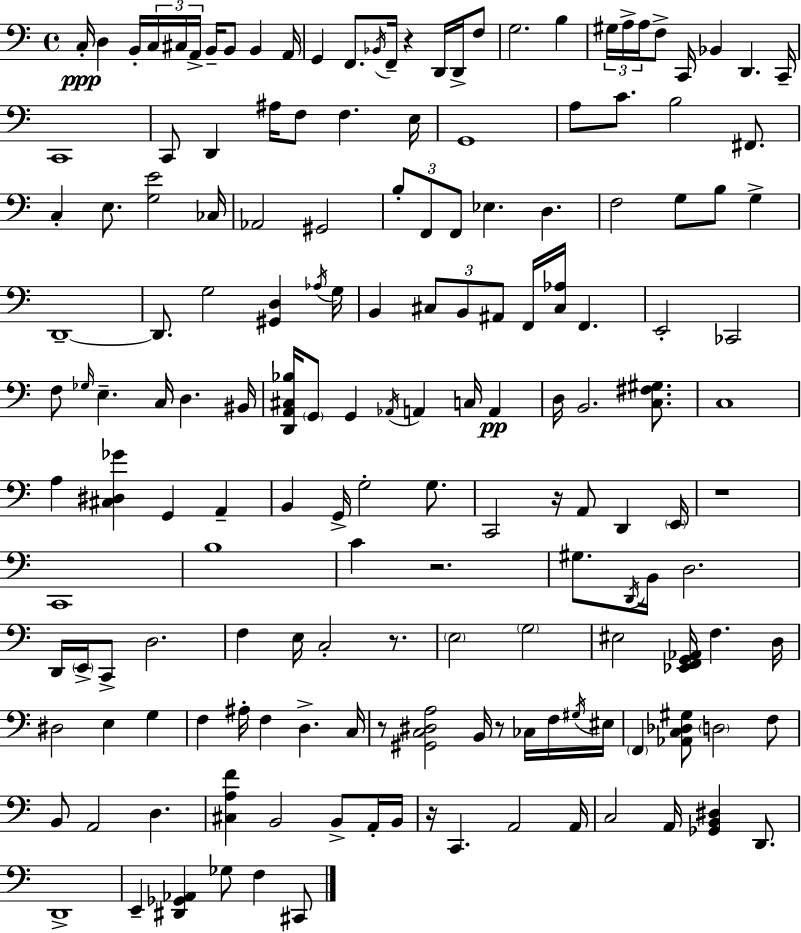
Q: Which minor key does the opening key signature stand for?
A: A minor